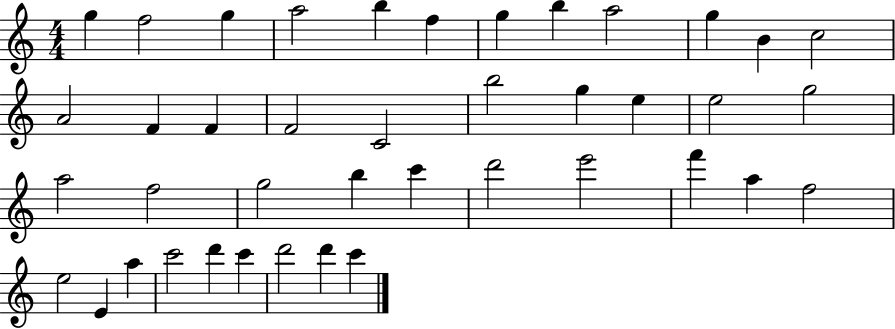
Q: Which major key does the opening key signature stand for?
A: C major